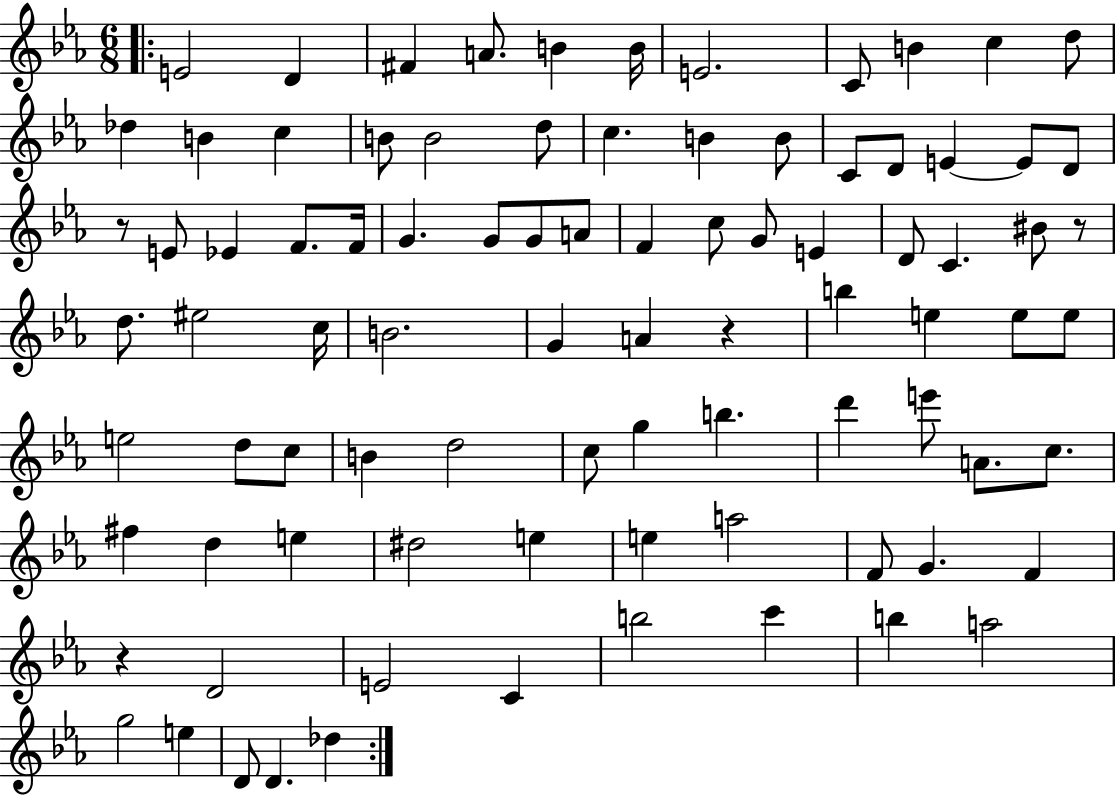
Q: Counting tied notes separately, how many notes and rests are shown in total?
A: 88